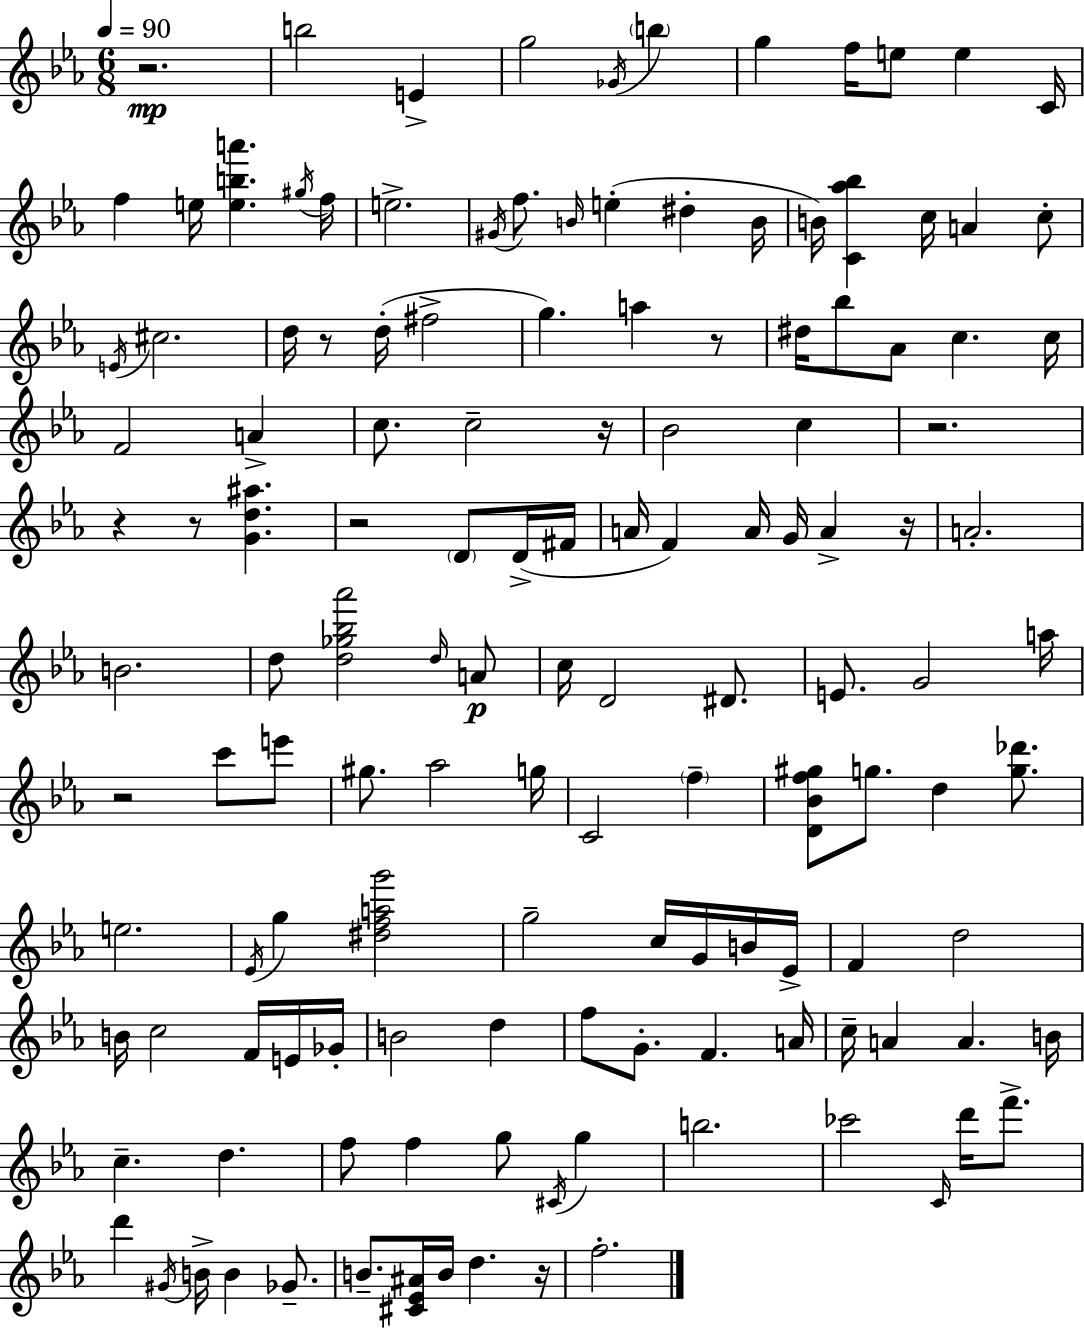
{
  \clef treble
  \numericTimeSignature
  \time 6/8
  \key ees \major
  \tempo 4 = 90
  r2.\mp | b''2 e'4-> | g''2 \acciaccatura { ges'16 } \parenthesize b''4 | g''4 f''16 e''8 e''4 c'16 | \break f''4 e''16 <e'' b'' a'''>4. \acciaccatura { gis''16 } f''16 | e''2.-> | \acciaccatura { gis'16 } f''8. \grace { b'16 }( e''4-. dis''4-. b'16 | b'16) <c' aes'' bes''>4 c''16 a'4 c''8-. | \break \acciaccatura { e'16 } cis''2. | d''16 r8 d''16-.( fis''2-> | g''4.) a''4 r8 | dis''16 bes''8 aes'8 c''4. c''16 | \break f'2 a'4-> | c''8. c''2-- r16 | bes'2 c''4 | r2. | \break r4 r8 <g' d'' ais''>4. | r2 \parenthesize d'8 d'16->( fis'16 | a'16 f'4) a'16 g'16 a'4-> r16 | a'2.-. | \break b'2. | d''8 <d'' ges'' bes'' aes'''>2 \grace { d''16 } a'8\p | c''16 d'2 dis'8. | e'8. g'2 a''16 | \break r2 c'''8 e'''8 | gis''8. aes''2 g''16 | c'2 \parenthesize f''4-- | <d' bes' f'' gis''>8 g''8. d''4 <g'' des'''>8. | \break e''2. | \acciaccatura { ees'16 } g''4 <dis'' f'' a'' g'''>2 | g''2-- c''16 g'16 b'16 ees'16-> | f'4 d''2 | \break b'16 c''2 f'16 e'16 ges'16-. | b'2 d''4 | f''8 g'8.-. f'4. a'16 | c''16-- a'4 a'4. b'16 | \break c''4.-- d''4. | f''8 f''4 g''8 \acciaccatura { cis'16 } g''4 | b''2. | ces'''2 \grace { c'16 } d'''16 f'''8.-> | \break d'''4 \acciaccatura { gis'16 } b'16-> b'4 ges'8.-- | b'8.-- <cis' ees' ais'>16 b'16 d''4. r16 | f''2.-. | \bar "|."
}